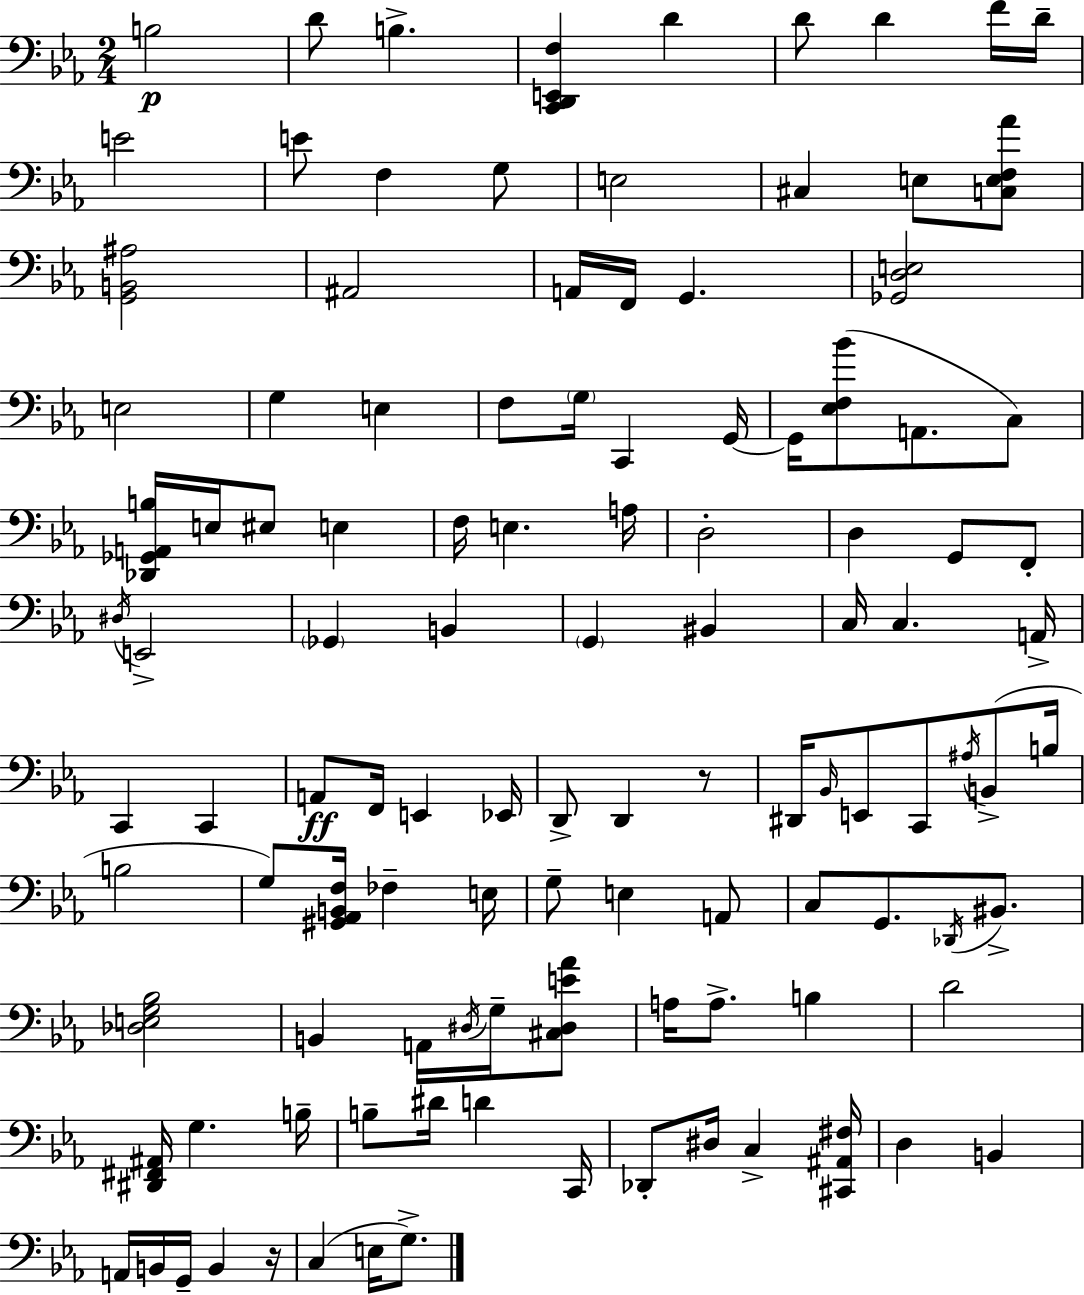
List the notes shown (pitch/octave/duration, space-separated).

B3/h D4/e B3/q. [C2,D2,E2,F3]/q D4/q D4/e D4/q F4/s D4/s E4/h E4/e F3/q G3/e E3/h C#3/q E3/e [C3,E3,F3,Ab4]/e [G2,B2,A#3]/h A#2/h A2/s F2/s G2/q. [Gb2,D3,E3]/h E3/h G3/q E3/q F3/e G3/s C2/q G2/s G2/s [Eb3,F3,Bb4]/e A2/e. C3/e [Db2,Gb2,A2,B3]/s E3/s E#3/e E3/q F3/s E3/q. A3/s D3/h D3/q G2/e F2/e {D#3/s} E2/h Gb2/q B2/q G2/q B#2/q C3/s C3/q. A2/s C2/q C2/q A2/e F2/s E2/q Eb2/s D2/e D2/q R/e D#2/s {Bb2/s} E2/e C2/e {A#3/s} B2/e B3/s B3/h G3/e [G#2,Ab2,B2,F3]/s Fb3/q E3/s G3/e E3/q A2/e C3/e G2/e. {Db2/s} B#2/e. [Db3,E3,G3,Bb3]/h B2/q A2/s {D#3/s} G3/s [C#3,D#3,E4,Ab4]/e A3/s A3/e. B3/q D4/h [D#2,F#2,A#2]/s G3/q. B3/s B3/e D#4/s D4/q C2/s Db2/e D#3/s C3/q [C#2,A#2,F#3]/s D3/q B2/q A2/s B2/s G2/s B2/q R/s C3/q E3/s G3/e.